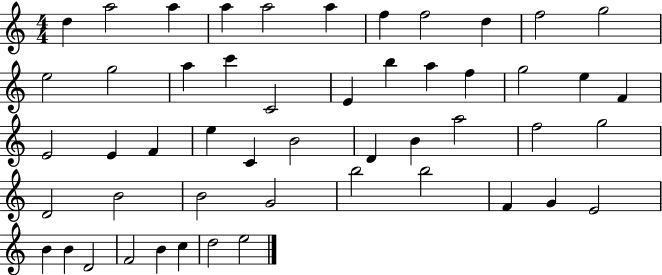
D5/q A5/h A5/q A5/q A5/h A5/q F5/q F5/h D5/q F5/h G5/h E5/h G5/h A5/q C6/q C4/h E4/q B5/q A5/q F5/q G5/h E5/q F4/q E4/h E4/q F4/q E5/q C4/q B4/h D4/q B4/q A5/h F5/h G5/h D4/h B4/h B4/h G4/h B5/h B5/h F4/q G4/q E4/h B4/q B4/q D4/h F4/h B4/q C5/q D5/h E5/h